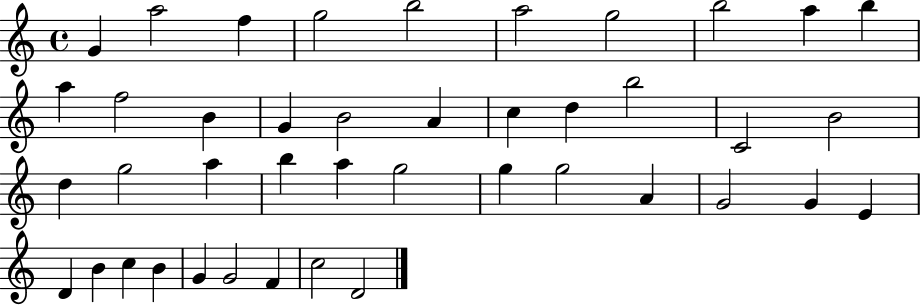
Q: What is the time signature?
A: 4/4